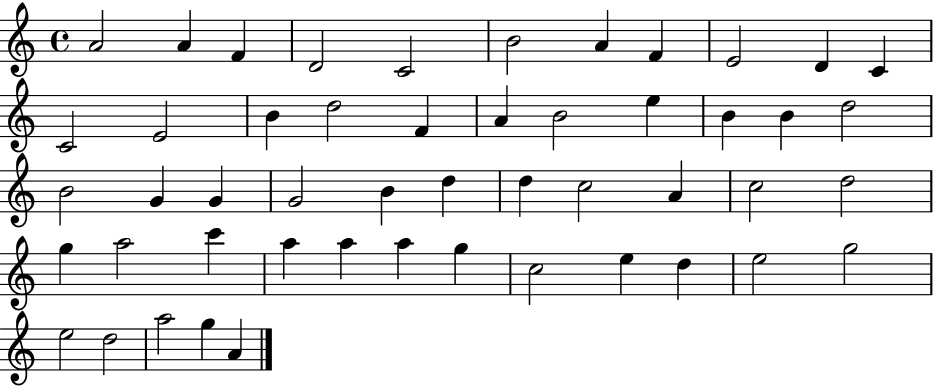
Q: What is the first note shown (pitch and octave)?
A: A4